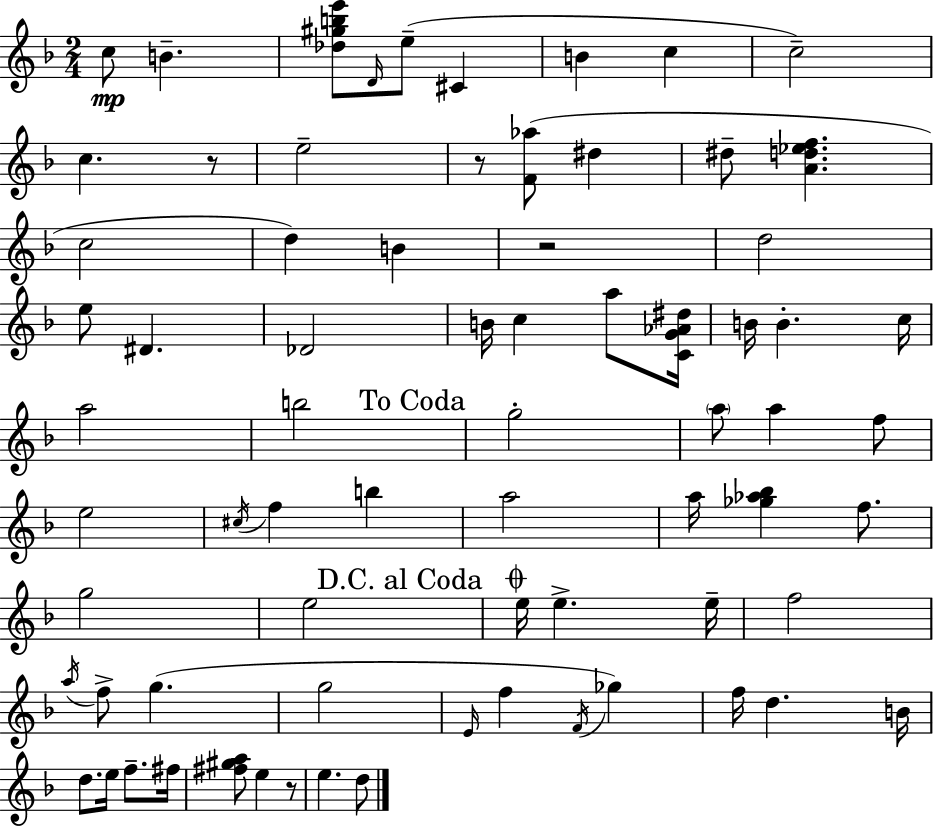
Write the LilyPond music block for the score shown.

{
  \clef treble
  \numericTimeSignature
  \time 2/4
  \key f \major
  c''8\mp b'4.-- | <des'' gis'' b'' e'''>8 \grace { d'16 }( e''8-- cis'4 | b'4 c''4 | c''2--) | \break c''4. r8 | e''2-- | r8 <f' aes''>8( dis''4 | dis''8-- <a' d'' ees'' f''>4. | \break c''2 | d''4) b'4 | r2 | d''2 | \break e''8 dis'4. | des'2 | b'16 c''4 a''8 <c' g' aes' dis''>16 | b'16 b'4.-. c''16 | \break a''2 | b''2 | \once \override Score.RehearsalMark.break-visibility = #begin-of-line-invisible \once \override Score.RehearsalMark.self-alignment-X = #RIGHT \mark "To Coda" g''2-. | \parenthesize a''8 a''4 f''8 | \break e''2 | \acciaccatura { cis''16 } f''4 b''4 | a''2 | a''16 <ges'' aes'' bes''>4 f''8. | \break g''2 | e''2 | \once \override Score.RehearsalMark.break-visibility = #begin-of-line-invisible \once \override Score.RehearsalMark.self-alignment-X = #RIGHT \mark "D.C. al Coda" <>^\markup { \musicglyph "scripts.coda" } e''16 e''4.-> e''16-- | f''2 | \break \acciaccatura { a''16 } f''8-> g''4.( | g''2 | \grace { e'16 } f''4 \acciaccatura { f'16 } ges''4) | f''16 d''4. b'16 | \break d''8. e''16 f''8.-- fis''16 | <fis'' gis'' a''>8 e''4 r8 | e''4. d''8 | \bar "|."
}